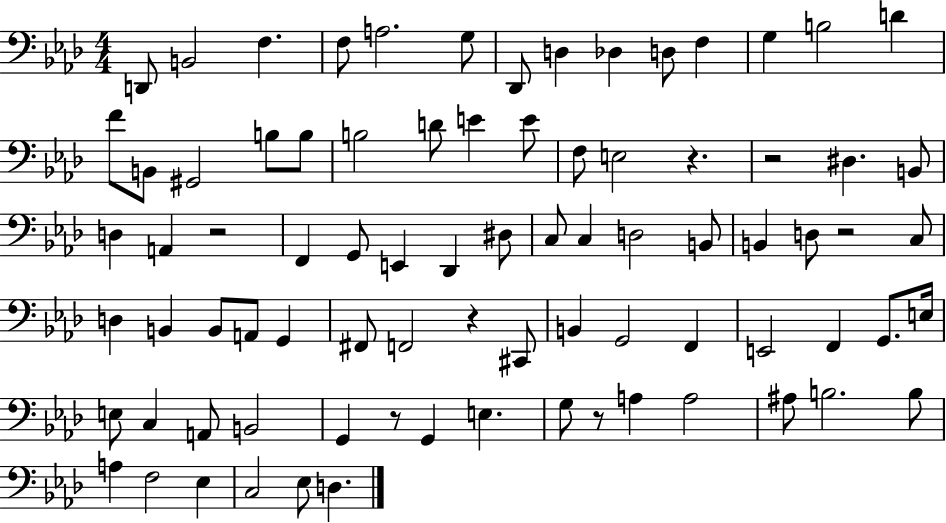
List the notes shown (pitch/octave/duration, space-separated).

D2/e B2/h F3/q. F3/e A3/h. G3/e Db2/e D3/q Db3/q D3/e F3/q G3/q B3/h D4/q F4/e B2/e G#2/h B3/e B3/e B3/h D4/e E4/q E4/e F3/e E3/h R/q. R/h D#3/q. B2/e D3/q A2/q R/h F2/q G2/e E2/q Db2/q D#3/e C3/e C3/q D3/h B2/e B2/q D3/e R/h C3/e D3/q B2/q B2/e A2/e G2/q F#2/e F2/h R/q C#2/e B2/q G2/h F2/q E2/h F2/q G2/e. E3/s E3/e C3/q A2/e B2/h G2/q R/e G2/q E3/q. G3/e R/e A3/q A3/h A#3/e B3/h. B3/e A3/q F3/h Eb3/q C3/h Eb3/e D3/q.